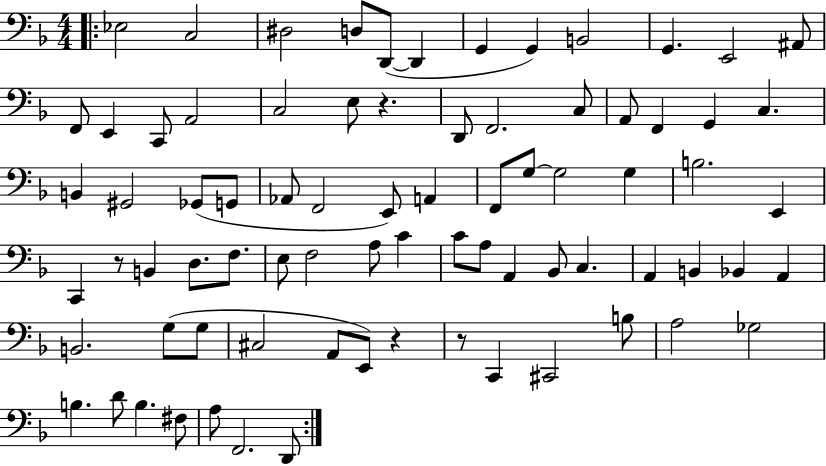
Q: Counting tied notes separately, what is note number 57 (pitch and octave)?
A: B2